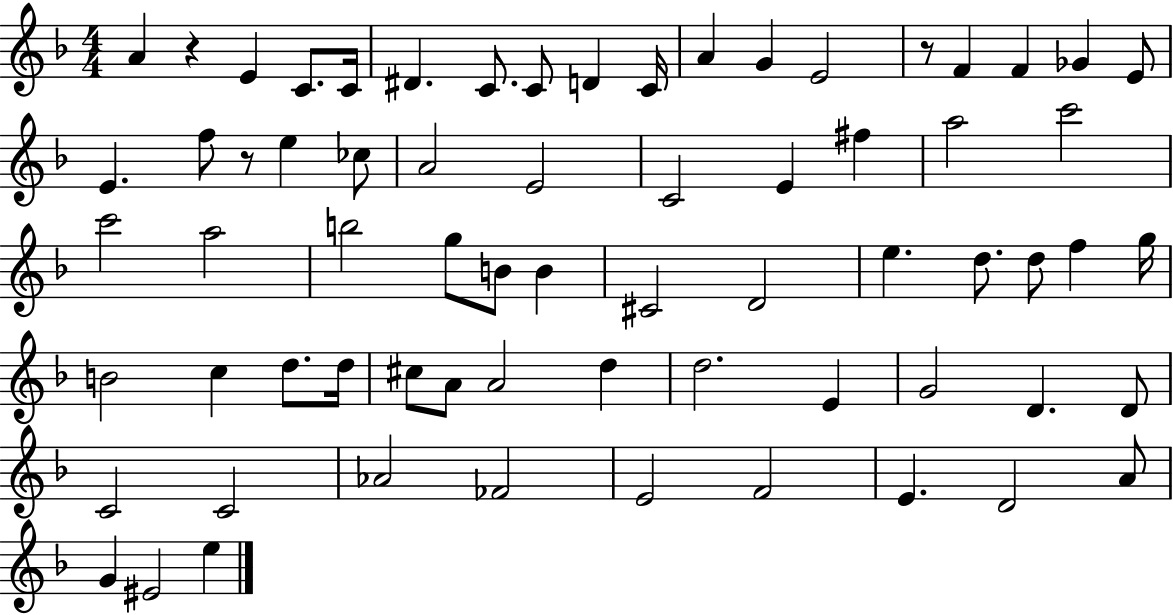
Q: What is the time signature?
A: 4/4